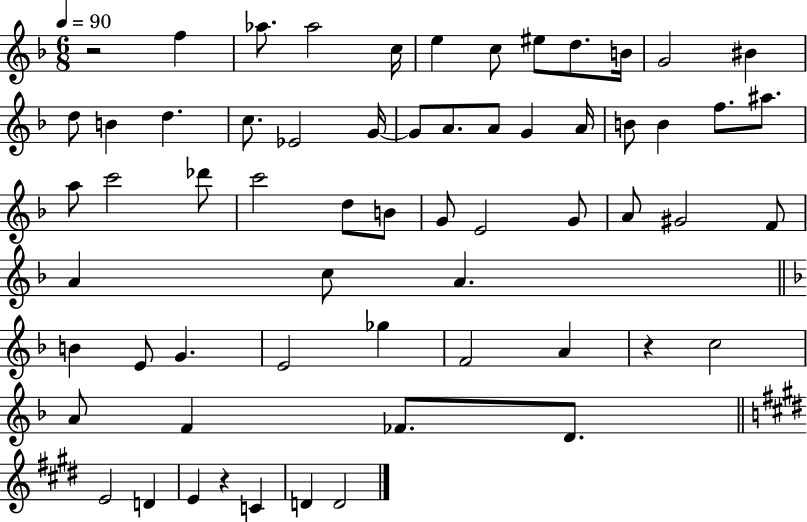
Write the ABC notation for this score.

X:1
T:
M:6/8
L:1/8
Q:1/4=90
K:F
z4 f2 | _a3/2 _a4 c/2 | e2 c ^e d3/2 =B/2 | G4 ^B2 |
d =B2 d3 | c3/2 _E4 G/2- | G A3/2 A G2 A/2 | =B =B2 f3/2 ^a3/2 |
a c'4 _d' | c'4 d =B | G E4 G | A ^G4 F |
A2 c A3 ||
K:Dm
=B2 E G3 | E4 _g2 | F4 A2 | z2 c4 |
A F2 _F3/2 D3/2 ||
K:E
E4 =D2 | E2 z2 =C2 | =D2 =D4 |]